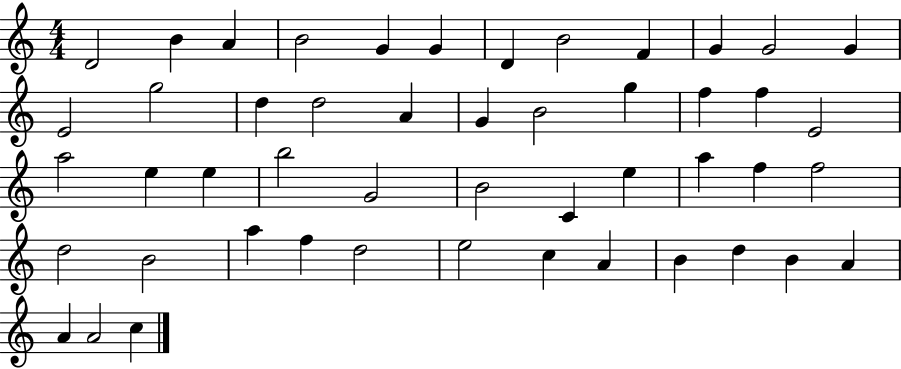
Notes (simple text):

D4/h B4/q A4/q B4/h G4/q G4/q D4/q B4/h F4/q G4/q G4/h G4/q E4/h G5/h D5/q D5/h A4/q G4/q B4/h G5/q F5/q F5/q E4/h A5/h E5/q E5/q B5/h G4/h B4/h C4/q E5/q A5/q F5/q F5/h D5/h B4/h A5/q F5/q D5/h E5/h C5/q A4/q B4/q D5/q B4/q A4/q A4/q A4/h C5/q